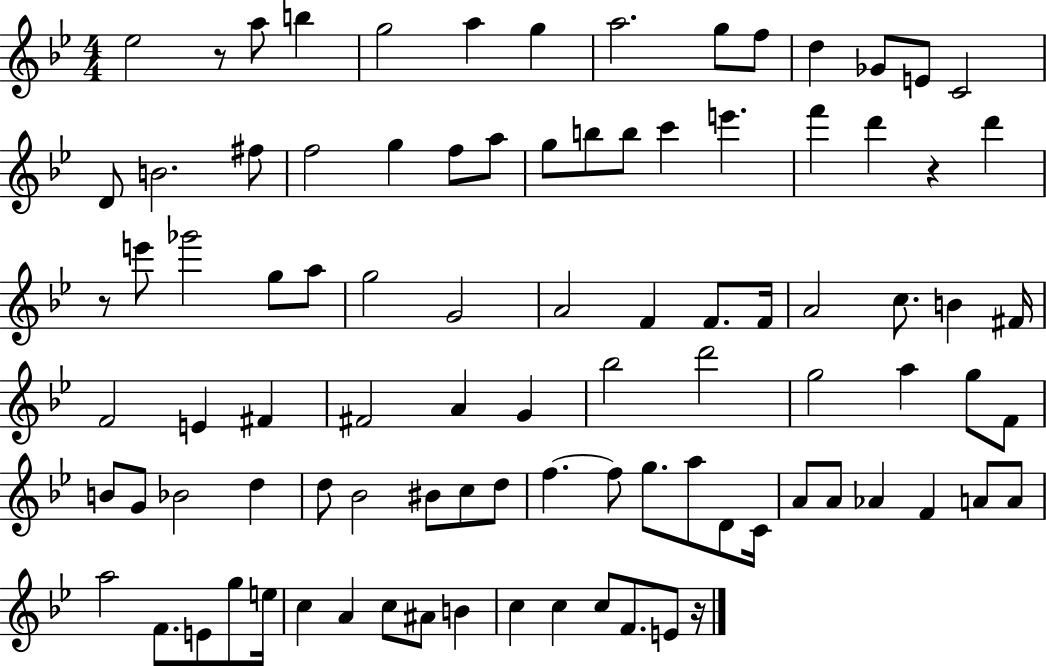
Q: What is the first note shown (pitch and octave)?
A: Eb5